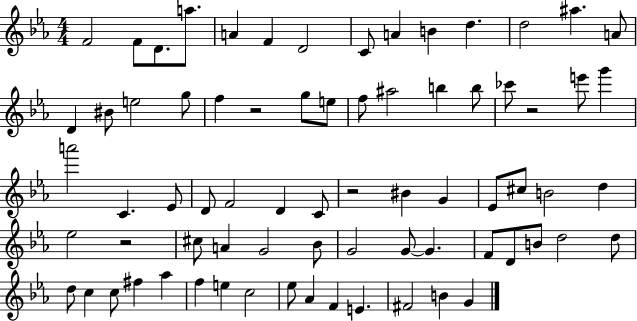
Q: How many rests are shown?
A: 4